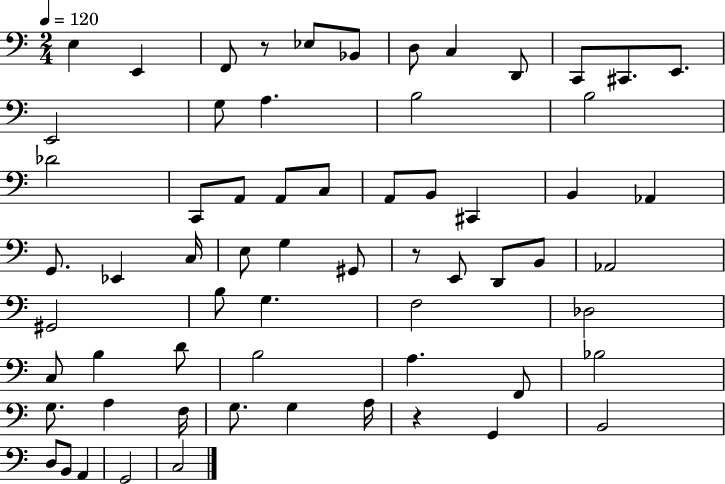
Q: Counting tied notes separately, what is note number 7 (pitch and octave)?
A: C3